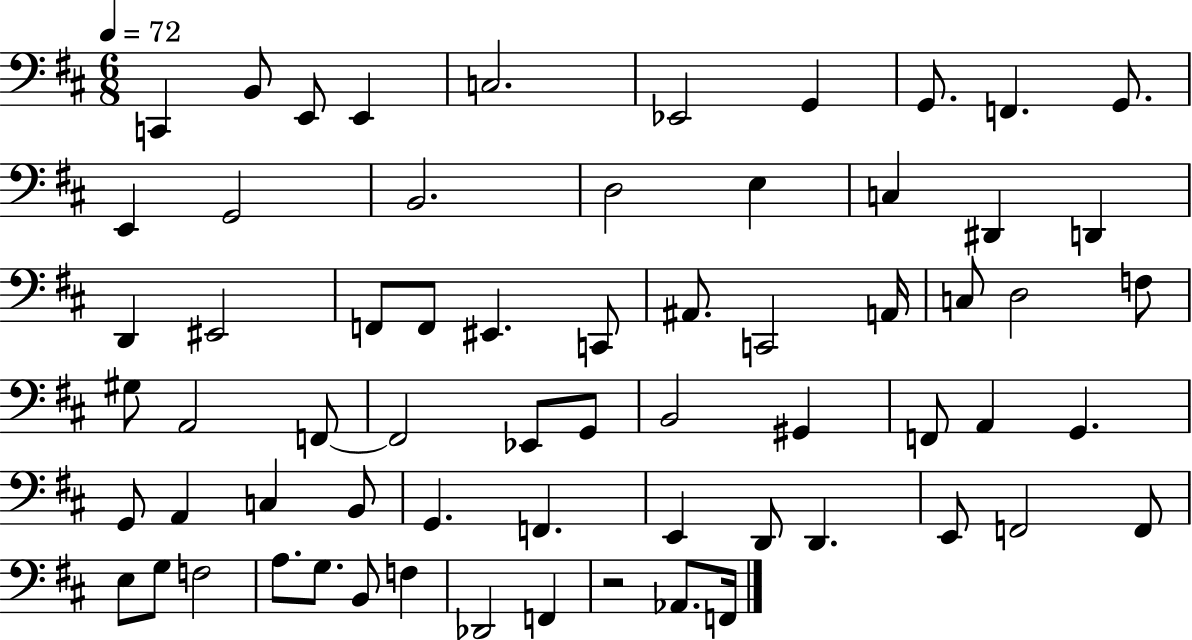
{
  \clef bass
  \numericTimeSignature
  \time 6/8
  \key d \major
  \tempo 4 = 72
  c,4 b,8 e,8 e,4 | c2. | ees,2 g,4 | g,8. f,4. g,8. | \break e,4 g,2 | b,2. | d2 e4 | c4 dis,4 d,4 | \break d,4 eis,2 | f,8 f,8 eis,4. c,8 | ais,8. c,2 a,16 | c8 d2 f8 | \break gis8 a,2 f,8~ | f,2 ees,8 g,8 | b,2 gis,4 | f,8 a,4 g,4. | \break g,8 a,4 c4 b,8 | g,4. f,4. | e,4 d,8 d,4. | e,8 f,2 f,8 | \break e8 g8 f2 | a8. g8. b,8 f4 | des,2 f,4 | r2 aes,8. f,16 | \break \bar "|."
}